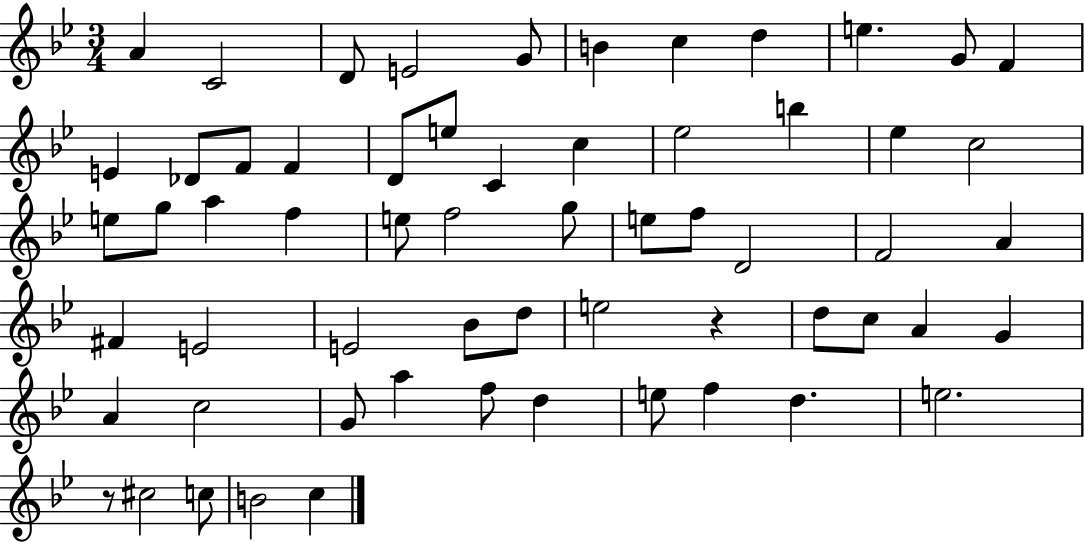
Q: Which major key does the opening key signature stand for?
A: Bb major